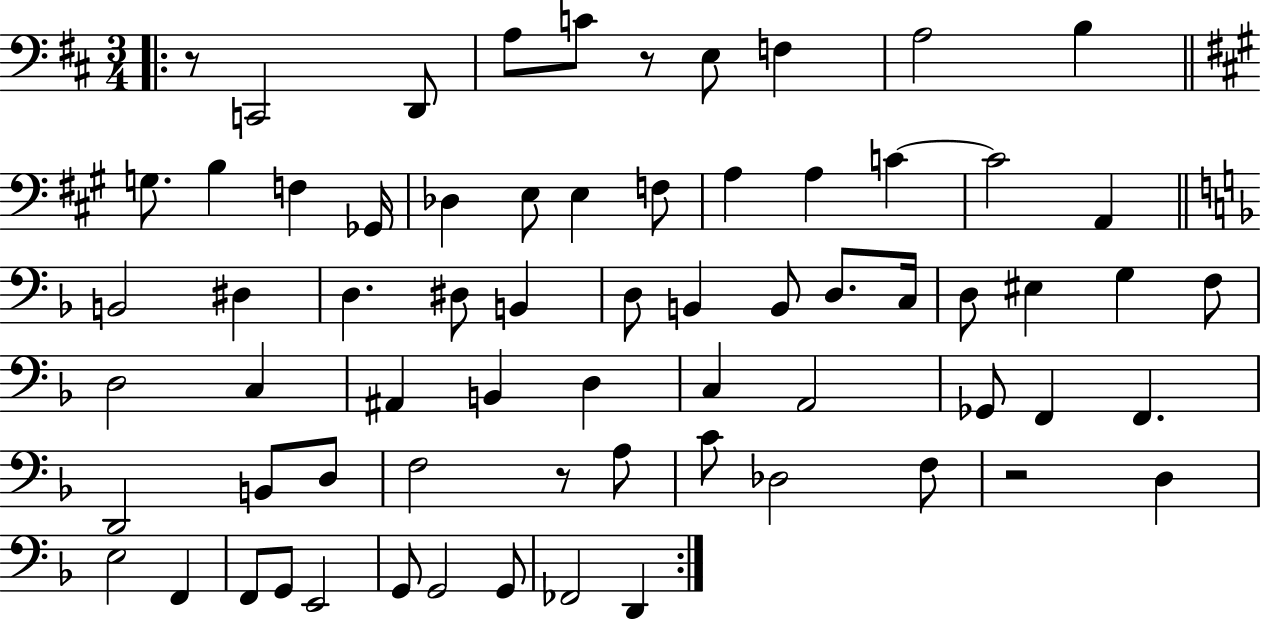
{
  \clef bass
  \numericTimeSignature
  \time 3/4
  \key d \major
  \repeat volta 2 { \bar ".|:" r8 c,2 d,8 | a8 c'8 r8 e8 f4 | a2 b4 | \bar "||" \break \key a \major g8. b4 f4 ges,16 | des4 e8 e4 f8 | a4 a4 c'4~ | c'2 a,4 | \break \bar "||" \break \key f \major b,2 dis4 | d4. dis8 b,4 | d8 b,4 b,8 d8. c16 | d8 eis4 g4 f8 | \break d2 c4 | ais,4 b,4 d4 | c4 a,2 | ges,8 f,4 f,4. | \break d,2 b,8 d8 | f2 r8 a8 | c'8 des2 f8 | r2 d4 | \break e2 f,4 | f,8 g,8 e,2 | g,8 g,2 g,8 | fes,2 d,4 | \break }
}